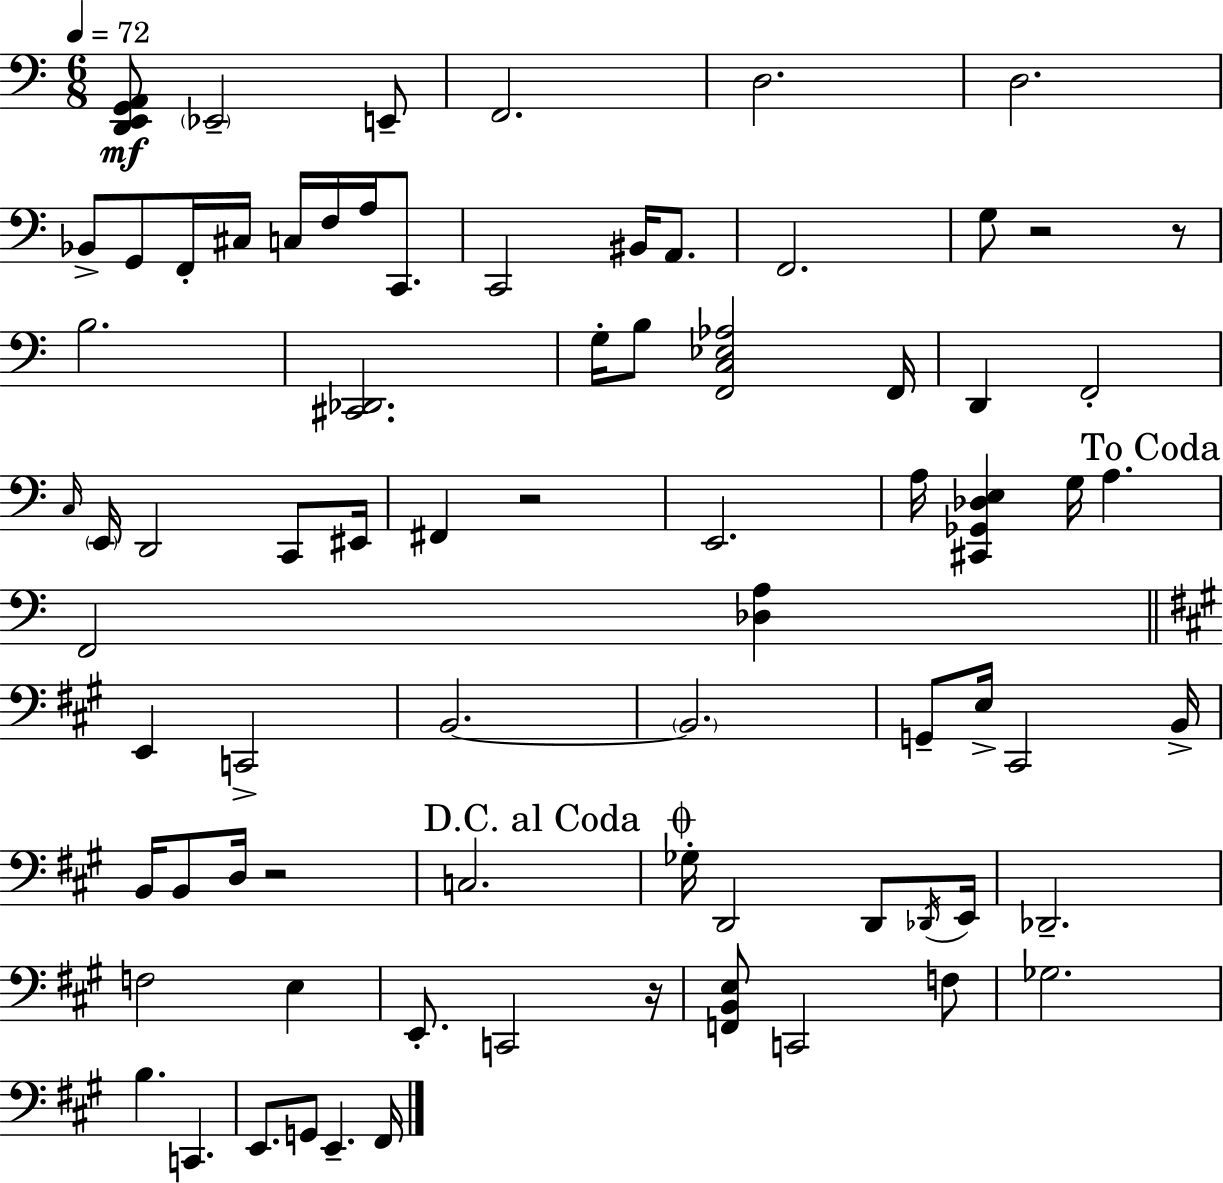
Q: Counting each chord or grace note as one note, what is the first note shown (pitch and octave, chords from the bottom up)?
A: [D2,E2,G2,A2]